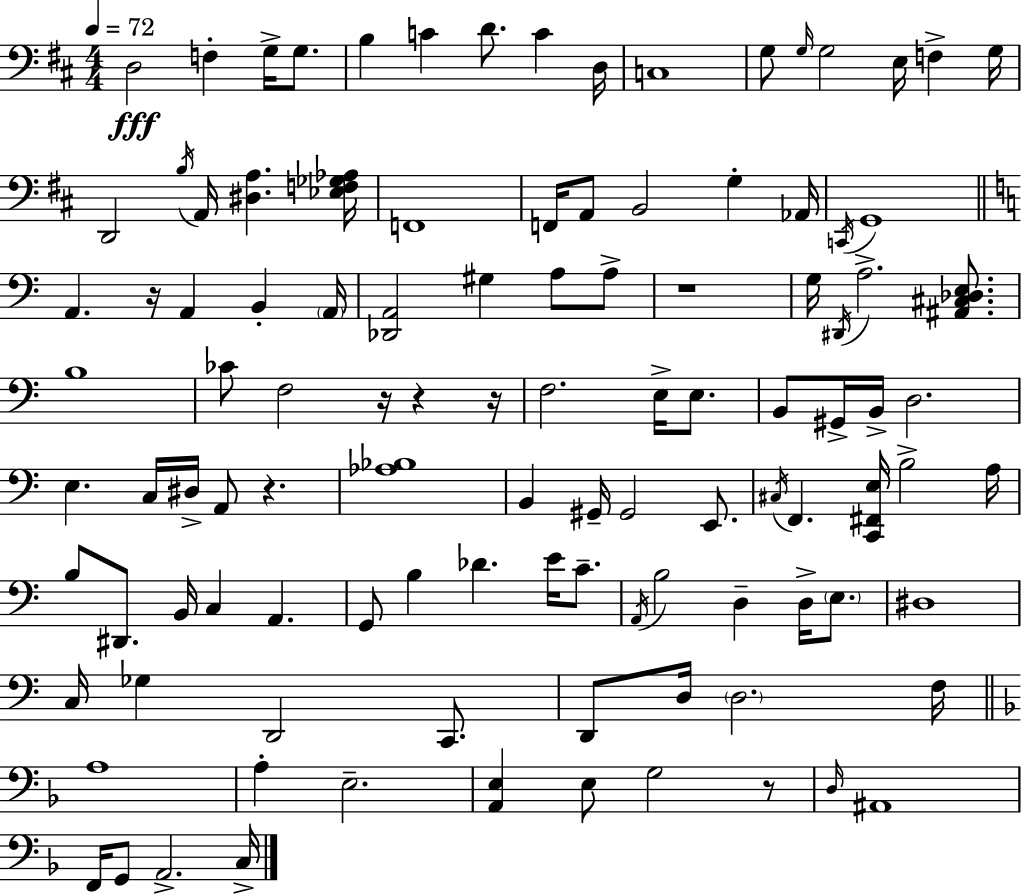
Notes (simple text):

D3/h F3/q G3/s G3/e. B3/q C4/q D4/e. C4/q D3/s C3/w G3/e {G3/s} G3/h E3/s F3/q G3/s D2/h {B3/s} A2/s [D#3,A3]/q. [Eb3,F3,Gb3,Ab3]/s F2/w F2/s A2/e B2/h G3/q Ab2/s {C2/s} G2/w A2/q. R/s A2/q B2/q A2/s [Db2,A2]/h G#3/q A3/e A3/e R/w G3/s {D#2/s} A3/h. [A#2,C#3,Db3,E3]/e. B3/w Cb4/e F3/h R/s R/q R/s F3/h. E3/s E3/e. B2/e G#2/s B2/s D3/h. E3/q. C3/s D#3/s A2/e R/q. [Ab3,Bb3]/w B2/q G#2/s G#2/h E2/e. {C#3/s} F2/q. [C2,F#2,E3]/s B3/h A3/s B3/e D#2/e. B2/s C3/q A2/q. G2/e B3/q Db4/q. E4/s C4/e. {A2/s} B3/h D3/q D3/s E3/e. D#3/w C3/s Gb3/q D2/h C2/e. D2/e D3/s D3/h. F3/s A3/w A3/q E3/h. [A2,E3]/q E3/e G3/h R/e {D3/s} A#2/w F2/s G2/e A2/h. C3/s